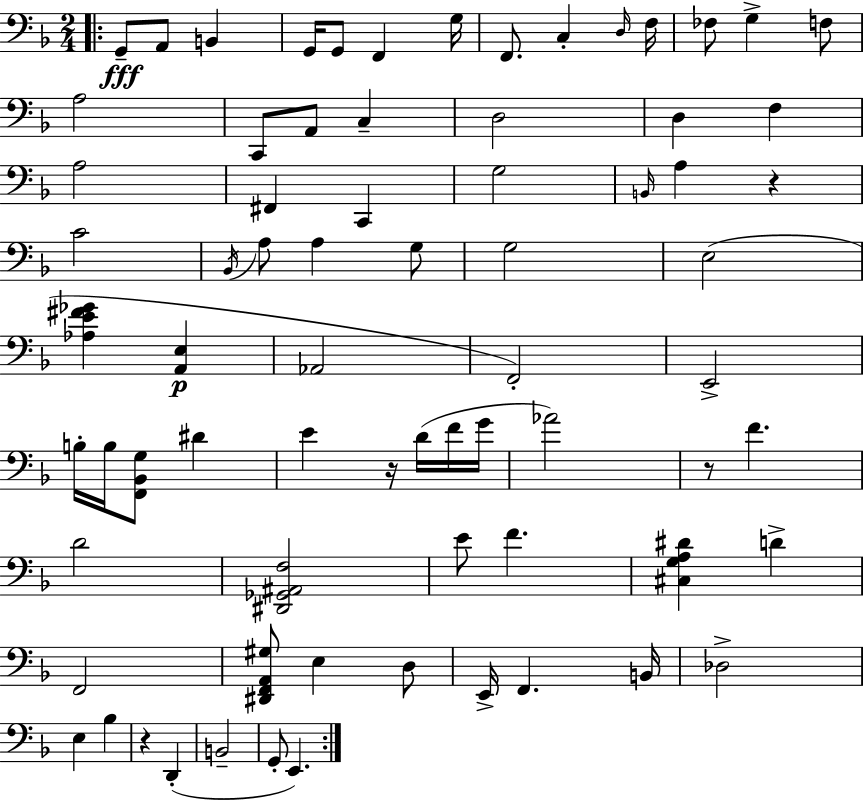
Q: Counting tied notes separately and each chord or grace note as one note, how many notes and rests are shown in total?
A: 73